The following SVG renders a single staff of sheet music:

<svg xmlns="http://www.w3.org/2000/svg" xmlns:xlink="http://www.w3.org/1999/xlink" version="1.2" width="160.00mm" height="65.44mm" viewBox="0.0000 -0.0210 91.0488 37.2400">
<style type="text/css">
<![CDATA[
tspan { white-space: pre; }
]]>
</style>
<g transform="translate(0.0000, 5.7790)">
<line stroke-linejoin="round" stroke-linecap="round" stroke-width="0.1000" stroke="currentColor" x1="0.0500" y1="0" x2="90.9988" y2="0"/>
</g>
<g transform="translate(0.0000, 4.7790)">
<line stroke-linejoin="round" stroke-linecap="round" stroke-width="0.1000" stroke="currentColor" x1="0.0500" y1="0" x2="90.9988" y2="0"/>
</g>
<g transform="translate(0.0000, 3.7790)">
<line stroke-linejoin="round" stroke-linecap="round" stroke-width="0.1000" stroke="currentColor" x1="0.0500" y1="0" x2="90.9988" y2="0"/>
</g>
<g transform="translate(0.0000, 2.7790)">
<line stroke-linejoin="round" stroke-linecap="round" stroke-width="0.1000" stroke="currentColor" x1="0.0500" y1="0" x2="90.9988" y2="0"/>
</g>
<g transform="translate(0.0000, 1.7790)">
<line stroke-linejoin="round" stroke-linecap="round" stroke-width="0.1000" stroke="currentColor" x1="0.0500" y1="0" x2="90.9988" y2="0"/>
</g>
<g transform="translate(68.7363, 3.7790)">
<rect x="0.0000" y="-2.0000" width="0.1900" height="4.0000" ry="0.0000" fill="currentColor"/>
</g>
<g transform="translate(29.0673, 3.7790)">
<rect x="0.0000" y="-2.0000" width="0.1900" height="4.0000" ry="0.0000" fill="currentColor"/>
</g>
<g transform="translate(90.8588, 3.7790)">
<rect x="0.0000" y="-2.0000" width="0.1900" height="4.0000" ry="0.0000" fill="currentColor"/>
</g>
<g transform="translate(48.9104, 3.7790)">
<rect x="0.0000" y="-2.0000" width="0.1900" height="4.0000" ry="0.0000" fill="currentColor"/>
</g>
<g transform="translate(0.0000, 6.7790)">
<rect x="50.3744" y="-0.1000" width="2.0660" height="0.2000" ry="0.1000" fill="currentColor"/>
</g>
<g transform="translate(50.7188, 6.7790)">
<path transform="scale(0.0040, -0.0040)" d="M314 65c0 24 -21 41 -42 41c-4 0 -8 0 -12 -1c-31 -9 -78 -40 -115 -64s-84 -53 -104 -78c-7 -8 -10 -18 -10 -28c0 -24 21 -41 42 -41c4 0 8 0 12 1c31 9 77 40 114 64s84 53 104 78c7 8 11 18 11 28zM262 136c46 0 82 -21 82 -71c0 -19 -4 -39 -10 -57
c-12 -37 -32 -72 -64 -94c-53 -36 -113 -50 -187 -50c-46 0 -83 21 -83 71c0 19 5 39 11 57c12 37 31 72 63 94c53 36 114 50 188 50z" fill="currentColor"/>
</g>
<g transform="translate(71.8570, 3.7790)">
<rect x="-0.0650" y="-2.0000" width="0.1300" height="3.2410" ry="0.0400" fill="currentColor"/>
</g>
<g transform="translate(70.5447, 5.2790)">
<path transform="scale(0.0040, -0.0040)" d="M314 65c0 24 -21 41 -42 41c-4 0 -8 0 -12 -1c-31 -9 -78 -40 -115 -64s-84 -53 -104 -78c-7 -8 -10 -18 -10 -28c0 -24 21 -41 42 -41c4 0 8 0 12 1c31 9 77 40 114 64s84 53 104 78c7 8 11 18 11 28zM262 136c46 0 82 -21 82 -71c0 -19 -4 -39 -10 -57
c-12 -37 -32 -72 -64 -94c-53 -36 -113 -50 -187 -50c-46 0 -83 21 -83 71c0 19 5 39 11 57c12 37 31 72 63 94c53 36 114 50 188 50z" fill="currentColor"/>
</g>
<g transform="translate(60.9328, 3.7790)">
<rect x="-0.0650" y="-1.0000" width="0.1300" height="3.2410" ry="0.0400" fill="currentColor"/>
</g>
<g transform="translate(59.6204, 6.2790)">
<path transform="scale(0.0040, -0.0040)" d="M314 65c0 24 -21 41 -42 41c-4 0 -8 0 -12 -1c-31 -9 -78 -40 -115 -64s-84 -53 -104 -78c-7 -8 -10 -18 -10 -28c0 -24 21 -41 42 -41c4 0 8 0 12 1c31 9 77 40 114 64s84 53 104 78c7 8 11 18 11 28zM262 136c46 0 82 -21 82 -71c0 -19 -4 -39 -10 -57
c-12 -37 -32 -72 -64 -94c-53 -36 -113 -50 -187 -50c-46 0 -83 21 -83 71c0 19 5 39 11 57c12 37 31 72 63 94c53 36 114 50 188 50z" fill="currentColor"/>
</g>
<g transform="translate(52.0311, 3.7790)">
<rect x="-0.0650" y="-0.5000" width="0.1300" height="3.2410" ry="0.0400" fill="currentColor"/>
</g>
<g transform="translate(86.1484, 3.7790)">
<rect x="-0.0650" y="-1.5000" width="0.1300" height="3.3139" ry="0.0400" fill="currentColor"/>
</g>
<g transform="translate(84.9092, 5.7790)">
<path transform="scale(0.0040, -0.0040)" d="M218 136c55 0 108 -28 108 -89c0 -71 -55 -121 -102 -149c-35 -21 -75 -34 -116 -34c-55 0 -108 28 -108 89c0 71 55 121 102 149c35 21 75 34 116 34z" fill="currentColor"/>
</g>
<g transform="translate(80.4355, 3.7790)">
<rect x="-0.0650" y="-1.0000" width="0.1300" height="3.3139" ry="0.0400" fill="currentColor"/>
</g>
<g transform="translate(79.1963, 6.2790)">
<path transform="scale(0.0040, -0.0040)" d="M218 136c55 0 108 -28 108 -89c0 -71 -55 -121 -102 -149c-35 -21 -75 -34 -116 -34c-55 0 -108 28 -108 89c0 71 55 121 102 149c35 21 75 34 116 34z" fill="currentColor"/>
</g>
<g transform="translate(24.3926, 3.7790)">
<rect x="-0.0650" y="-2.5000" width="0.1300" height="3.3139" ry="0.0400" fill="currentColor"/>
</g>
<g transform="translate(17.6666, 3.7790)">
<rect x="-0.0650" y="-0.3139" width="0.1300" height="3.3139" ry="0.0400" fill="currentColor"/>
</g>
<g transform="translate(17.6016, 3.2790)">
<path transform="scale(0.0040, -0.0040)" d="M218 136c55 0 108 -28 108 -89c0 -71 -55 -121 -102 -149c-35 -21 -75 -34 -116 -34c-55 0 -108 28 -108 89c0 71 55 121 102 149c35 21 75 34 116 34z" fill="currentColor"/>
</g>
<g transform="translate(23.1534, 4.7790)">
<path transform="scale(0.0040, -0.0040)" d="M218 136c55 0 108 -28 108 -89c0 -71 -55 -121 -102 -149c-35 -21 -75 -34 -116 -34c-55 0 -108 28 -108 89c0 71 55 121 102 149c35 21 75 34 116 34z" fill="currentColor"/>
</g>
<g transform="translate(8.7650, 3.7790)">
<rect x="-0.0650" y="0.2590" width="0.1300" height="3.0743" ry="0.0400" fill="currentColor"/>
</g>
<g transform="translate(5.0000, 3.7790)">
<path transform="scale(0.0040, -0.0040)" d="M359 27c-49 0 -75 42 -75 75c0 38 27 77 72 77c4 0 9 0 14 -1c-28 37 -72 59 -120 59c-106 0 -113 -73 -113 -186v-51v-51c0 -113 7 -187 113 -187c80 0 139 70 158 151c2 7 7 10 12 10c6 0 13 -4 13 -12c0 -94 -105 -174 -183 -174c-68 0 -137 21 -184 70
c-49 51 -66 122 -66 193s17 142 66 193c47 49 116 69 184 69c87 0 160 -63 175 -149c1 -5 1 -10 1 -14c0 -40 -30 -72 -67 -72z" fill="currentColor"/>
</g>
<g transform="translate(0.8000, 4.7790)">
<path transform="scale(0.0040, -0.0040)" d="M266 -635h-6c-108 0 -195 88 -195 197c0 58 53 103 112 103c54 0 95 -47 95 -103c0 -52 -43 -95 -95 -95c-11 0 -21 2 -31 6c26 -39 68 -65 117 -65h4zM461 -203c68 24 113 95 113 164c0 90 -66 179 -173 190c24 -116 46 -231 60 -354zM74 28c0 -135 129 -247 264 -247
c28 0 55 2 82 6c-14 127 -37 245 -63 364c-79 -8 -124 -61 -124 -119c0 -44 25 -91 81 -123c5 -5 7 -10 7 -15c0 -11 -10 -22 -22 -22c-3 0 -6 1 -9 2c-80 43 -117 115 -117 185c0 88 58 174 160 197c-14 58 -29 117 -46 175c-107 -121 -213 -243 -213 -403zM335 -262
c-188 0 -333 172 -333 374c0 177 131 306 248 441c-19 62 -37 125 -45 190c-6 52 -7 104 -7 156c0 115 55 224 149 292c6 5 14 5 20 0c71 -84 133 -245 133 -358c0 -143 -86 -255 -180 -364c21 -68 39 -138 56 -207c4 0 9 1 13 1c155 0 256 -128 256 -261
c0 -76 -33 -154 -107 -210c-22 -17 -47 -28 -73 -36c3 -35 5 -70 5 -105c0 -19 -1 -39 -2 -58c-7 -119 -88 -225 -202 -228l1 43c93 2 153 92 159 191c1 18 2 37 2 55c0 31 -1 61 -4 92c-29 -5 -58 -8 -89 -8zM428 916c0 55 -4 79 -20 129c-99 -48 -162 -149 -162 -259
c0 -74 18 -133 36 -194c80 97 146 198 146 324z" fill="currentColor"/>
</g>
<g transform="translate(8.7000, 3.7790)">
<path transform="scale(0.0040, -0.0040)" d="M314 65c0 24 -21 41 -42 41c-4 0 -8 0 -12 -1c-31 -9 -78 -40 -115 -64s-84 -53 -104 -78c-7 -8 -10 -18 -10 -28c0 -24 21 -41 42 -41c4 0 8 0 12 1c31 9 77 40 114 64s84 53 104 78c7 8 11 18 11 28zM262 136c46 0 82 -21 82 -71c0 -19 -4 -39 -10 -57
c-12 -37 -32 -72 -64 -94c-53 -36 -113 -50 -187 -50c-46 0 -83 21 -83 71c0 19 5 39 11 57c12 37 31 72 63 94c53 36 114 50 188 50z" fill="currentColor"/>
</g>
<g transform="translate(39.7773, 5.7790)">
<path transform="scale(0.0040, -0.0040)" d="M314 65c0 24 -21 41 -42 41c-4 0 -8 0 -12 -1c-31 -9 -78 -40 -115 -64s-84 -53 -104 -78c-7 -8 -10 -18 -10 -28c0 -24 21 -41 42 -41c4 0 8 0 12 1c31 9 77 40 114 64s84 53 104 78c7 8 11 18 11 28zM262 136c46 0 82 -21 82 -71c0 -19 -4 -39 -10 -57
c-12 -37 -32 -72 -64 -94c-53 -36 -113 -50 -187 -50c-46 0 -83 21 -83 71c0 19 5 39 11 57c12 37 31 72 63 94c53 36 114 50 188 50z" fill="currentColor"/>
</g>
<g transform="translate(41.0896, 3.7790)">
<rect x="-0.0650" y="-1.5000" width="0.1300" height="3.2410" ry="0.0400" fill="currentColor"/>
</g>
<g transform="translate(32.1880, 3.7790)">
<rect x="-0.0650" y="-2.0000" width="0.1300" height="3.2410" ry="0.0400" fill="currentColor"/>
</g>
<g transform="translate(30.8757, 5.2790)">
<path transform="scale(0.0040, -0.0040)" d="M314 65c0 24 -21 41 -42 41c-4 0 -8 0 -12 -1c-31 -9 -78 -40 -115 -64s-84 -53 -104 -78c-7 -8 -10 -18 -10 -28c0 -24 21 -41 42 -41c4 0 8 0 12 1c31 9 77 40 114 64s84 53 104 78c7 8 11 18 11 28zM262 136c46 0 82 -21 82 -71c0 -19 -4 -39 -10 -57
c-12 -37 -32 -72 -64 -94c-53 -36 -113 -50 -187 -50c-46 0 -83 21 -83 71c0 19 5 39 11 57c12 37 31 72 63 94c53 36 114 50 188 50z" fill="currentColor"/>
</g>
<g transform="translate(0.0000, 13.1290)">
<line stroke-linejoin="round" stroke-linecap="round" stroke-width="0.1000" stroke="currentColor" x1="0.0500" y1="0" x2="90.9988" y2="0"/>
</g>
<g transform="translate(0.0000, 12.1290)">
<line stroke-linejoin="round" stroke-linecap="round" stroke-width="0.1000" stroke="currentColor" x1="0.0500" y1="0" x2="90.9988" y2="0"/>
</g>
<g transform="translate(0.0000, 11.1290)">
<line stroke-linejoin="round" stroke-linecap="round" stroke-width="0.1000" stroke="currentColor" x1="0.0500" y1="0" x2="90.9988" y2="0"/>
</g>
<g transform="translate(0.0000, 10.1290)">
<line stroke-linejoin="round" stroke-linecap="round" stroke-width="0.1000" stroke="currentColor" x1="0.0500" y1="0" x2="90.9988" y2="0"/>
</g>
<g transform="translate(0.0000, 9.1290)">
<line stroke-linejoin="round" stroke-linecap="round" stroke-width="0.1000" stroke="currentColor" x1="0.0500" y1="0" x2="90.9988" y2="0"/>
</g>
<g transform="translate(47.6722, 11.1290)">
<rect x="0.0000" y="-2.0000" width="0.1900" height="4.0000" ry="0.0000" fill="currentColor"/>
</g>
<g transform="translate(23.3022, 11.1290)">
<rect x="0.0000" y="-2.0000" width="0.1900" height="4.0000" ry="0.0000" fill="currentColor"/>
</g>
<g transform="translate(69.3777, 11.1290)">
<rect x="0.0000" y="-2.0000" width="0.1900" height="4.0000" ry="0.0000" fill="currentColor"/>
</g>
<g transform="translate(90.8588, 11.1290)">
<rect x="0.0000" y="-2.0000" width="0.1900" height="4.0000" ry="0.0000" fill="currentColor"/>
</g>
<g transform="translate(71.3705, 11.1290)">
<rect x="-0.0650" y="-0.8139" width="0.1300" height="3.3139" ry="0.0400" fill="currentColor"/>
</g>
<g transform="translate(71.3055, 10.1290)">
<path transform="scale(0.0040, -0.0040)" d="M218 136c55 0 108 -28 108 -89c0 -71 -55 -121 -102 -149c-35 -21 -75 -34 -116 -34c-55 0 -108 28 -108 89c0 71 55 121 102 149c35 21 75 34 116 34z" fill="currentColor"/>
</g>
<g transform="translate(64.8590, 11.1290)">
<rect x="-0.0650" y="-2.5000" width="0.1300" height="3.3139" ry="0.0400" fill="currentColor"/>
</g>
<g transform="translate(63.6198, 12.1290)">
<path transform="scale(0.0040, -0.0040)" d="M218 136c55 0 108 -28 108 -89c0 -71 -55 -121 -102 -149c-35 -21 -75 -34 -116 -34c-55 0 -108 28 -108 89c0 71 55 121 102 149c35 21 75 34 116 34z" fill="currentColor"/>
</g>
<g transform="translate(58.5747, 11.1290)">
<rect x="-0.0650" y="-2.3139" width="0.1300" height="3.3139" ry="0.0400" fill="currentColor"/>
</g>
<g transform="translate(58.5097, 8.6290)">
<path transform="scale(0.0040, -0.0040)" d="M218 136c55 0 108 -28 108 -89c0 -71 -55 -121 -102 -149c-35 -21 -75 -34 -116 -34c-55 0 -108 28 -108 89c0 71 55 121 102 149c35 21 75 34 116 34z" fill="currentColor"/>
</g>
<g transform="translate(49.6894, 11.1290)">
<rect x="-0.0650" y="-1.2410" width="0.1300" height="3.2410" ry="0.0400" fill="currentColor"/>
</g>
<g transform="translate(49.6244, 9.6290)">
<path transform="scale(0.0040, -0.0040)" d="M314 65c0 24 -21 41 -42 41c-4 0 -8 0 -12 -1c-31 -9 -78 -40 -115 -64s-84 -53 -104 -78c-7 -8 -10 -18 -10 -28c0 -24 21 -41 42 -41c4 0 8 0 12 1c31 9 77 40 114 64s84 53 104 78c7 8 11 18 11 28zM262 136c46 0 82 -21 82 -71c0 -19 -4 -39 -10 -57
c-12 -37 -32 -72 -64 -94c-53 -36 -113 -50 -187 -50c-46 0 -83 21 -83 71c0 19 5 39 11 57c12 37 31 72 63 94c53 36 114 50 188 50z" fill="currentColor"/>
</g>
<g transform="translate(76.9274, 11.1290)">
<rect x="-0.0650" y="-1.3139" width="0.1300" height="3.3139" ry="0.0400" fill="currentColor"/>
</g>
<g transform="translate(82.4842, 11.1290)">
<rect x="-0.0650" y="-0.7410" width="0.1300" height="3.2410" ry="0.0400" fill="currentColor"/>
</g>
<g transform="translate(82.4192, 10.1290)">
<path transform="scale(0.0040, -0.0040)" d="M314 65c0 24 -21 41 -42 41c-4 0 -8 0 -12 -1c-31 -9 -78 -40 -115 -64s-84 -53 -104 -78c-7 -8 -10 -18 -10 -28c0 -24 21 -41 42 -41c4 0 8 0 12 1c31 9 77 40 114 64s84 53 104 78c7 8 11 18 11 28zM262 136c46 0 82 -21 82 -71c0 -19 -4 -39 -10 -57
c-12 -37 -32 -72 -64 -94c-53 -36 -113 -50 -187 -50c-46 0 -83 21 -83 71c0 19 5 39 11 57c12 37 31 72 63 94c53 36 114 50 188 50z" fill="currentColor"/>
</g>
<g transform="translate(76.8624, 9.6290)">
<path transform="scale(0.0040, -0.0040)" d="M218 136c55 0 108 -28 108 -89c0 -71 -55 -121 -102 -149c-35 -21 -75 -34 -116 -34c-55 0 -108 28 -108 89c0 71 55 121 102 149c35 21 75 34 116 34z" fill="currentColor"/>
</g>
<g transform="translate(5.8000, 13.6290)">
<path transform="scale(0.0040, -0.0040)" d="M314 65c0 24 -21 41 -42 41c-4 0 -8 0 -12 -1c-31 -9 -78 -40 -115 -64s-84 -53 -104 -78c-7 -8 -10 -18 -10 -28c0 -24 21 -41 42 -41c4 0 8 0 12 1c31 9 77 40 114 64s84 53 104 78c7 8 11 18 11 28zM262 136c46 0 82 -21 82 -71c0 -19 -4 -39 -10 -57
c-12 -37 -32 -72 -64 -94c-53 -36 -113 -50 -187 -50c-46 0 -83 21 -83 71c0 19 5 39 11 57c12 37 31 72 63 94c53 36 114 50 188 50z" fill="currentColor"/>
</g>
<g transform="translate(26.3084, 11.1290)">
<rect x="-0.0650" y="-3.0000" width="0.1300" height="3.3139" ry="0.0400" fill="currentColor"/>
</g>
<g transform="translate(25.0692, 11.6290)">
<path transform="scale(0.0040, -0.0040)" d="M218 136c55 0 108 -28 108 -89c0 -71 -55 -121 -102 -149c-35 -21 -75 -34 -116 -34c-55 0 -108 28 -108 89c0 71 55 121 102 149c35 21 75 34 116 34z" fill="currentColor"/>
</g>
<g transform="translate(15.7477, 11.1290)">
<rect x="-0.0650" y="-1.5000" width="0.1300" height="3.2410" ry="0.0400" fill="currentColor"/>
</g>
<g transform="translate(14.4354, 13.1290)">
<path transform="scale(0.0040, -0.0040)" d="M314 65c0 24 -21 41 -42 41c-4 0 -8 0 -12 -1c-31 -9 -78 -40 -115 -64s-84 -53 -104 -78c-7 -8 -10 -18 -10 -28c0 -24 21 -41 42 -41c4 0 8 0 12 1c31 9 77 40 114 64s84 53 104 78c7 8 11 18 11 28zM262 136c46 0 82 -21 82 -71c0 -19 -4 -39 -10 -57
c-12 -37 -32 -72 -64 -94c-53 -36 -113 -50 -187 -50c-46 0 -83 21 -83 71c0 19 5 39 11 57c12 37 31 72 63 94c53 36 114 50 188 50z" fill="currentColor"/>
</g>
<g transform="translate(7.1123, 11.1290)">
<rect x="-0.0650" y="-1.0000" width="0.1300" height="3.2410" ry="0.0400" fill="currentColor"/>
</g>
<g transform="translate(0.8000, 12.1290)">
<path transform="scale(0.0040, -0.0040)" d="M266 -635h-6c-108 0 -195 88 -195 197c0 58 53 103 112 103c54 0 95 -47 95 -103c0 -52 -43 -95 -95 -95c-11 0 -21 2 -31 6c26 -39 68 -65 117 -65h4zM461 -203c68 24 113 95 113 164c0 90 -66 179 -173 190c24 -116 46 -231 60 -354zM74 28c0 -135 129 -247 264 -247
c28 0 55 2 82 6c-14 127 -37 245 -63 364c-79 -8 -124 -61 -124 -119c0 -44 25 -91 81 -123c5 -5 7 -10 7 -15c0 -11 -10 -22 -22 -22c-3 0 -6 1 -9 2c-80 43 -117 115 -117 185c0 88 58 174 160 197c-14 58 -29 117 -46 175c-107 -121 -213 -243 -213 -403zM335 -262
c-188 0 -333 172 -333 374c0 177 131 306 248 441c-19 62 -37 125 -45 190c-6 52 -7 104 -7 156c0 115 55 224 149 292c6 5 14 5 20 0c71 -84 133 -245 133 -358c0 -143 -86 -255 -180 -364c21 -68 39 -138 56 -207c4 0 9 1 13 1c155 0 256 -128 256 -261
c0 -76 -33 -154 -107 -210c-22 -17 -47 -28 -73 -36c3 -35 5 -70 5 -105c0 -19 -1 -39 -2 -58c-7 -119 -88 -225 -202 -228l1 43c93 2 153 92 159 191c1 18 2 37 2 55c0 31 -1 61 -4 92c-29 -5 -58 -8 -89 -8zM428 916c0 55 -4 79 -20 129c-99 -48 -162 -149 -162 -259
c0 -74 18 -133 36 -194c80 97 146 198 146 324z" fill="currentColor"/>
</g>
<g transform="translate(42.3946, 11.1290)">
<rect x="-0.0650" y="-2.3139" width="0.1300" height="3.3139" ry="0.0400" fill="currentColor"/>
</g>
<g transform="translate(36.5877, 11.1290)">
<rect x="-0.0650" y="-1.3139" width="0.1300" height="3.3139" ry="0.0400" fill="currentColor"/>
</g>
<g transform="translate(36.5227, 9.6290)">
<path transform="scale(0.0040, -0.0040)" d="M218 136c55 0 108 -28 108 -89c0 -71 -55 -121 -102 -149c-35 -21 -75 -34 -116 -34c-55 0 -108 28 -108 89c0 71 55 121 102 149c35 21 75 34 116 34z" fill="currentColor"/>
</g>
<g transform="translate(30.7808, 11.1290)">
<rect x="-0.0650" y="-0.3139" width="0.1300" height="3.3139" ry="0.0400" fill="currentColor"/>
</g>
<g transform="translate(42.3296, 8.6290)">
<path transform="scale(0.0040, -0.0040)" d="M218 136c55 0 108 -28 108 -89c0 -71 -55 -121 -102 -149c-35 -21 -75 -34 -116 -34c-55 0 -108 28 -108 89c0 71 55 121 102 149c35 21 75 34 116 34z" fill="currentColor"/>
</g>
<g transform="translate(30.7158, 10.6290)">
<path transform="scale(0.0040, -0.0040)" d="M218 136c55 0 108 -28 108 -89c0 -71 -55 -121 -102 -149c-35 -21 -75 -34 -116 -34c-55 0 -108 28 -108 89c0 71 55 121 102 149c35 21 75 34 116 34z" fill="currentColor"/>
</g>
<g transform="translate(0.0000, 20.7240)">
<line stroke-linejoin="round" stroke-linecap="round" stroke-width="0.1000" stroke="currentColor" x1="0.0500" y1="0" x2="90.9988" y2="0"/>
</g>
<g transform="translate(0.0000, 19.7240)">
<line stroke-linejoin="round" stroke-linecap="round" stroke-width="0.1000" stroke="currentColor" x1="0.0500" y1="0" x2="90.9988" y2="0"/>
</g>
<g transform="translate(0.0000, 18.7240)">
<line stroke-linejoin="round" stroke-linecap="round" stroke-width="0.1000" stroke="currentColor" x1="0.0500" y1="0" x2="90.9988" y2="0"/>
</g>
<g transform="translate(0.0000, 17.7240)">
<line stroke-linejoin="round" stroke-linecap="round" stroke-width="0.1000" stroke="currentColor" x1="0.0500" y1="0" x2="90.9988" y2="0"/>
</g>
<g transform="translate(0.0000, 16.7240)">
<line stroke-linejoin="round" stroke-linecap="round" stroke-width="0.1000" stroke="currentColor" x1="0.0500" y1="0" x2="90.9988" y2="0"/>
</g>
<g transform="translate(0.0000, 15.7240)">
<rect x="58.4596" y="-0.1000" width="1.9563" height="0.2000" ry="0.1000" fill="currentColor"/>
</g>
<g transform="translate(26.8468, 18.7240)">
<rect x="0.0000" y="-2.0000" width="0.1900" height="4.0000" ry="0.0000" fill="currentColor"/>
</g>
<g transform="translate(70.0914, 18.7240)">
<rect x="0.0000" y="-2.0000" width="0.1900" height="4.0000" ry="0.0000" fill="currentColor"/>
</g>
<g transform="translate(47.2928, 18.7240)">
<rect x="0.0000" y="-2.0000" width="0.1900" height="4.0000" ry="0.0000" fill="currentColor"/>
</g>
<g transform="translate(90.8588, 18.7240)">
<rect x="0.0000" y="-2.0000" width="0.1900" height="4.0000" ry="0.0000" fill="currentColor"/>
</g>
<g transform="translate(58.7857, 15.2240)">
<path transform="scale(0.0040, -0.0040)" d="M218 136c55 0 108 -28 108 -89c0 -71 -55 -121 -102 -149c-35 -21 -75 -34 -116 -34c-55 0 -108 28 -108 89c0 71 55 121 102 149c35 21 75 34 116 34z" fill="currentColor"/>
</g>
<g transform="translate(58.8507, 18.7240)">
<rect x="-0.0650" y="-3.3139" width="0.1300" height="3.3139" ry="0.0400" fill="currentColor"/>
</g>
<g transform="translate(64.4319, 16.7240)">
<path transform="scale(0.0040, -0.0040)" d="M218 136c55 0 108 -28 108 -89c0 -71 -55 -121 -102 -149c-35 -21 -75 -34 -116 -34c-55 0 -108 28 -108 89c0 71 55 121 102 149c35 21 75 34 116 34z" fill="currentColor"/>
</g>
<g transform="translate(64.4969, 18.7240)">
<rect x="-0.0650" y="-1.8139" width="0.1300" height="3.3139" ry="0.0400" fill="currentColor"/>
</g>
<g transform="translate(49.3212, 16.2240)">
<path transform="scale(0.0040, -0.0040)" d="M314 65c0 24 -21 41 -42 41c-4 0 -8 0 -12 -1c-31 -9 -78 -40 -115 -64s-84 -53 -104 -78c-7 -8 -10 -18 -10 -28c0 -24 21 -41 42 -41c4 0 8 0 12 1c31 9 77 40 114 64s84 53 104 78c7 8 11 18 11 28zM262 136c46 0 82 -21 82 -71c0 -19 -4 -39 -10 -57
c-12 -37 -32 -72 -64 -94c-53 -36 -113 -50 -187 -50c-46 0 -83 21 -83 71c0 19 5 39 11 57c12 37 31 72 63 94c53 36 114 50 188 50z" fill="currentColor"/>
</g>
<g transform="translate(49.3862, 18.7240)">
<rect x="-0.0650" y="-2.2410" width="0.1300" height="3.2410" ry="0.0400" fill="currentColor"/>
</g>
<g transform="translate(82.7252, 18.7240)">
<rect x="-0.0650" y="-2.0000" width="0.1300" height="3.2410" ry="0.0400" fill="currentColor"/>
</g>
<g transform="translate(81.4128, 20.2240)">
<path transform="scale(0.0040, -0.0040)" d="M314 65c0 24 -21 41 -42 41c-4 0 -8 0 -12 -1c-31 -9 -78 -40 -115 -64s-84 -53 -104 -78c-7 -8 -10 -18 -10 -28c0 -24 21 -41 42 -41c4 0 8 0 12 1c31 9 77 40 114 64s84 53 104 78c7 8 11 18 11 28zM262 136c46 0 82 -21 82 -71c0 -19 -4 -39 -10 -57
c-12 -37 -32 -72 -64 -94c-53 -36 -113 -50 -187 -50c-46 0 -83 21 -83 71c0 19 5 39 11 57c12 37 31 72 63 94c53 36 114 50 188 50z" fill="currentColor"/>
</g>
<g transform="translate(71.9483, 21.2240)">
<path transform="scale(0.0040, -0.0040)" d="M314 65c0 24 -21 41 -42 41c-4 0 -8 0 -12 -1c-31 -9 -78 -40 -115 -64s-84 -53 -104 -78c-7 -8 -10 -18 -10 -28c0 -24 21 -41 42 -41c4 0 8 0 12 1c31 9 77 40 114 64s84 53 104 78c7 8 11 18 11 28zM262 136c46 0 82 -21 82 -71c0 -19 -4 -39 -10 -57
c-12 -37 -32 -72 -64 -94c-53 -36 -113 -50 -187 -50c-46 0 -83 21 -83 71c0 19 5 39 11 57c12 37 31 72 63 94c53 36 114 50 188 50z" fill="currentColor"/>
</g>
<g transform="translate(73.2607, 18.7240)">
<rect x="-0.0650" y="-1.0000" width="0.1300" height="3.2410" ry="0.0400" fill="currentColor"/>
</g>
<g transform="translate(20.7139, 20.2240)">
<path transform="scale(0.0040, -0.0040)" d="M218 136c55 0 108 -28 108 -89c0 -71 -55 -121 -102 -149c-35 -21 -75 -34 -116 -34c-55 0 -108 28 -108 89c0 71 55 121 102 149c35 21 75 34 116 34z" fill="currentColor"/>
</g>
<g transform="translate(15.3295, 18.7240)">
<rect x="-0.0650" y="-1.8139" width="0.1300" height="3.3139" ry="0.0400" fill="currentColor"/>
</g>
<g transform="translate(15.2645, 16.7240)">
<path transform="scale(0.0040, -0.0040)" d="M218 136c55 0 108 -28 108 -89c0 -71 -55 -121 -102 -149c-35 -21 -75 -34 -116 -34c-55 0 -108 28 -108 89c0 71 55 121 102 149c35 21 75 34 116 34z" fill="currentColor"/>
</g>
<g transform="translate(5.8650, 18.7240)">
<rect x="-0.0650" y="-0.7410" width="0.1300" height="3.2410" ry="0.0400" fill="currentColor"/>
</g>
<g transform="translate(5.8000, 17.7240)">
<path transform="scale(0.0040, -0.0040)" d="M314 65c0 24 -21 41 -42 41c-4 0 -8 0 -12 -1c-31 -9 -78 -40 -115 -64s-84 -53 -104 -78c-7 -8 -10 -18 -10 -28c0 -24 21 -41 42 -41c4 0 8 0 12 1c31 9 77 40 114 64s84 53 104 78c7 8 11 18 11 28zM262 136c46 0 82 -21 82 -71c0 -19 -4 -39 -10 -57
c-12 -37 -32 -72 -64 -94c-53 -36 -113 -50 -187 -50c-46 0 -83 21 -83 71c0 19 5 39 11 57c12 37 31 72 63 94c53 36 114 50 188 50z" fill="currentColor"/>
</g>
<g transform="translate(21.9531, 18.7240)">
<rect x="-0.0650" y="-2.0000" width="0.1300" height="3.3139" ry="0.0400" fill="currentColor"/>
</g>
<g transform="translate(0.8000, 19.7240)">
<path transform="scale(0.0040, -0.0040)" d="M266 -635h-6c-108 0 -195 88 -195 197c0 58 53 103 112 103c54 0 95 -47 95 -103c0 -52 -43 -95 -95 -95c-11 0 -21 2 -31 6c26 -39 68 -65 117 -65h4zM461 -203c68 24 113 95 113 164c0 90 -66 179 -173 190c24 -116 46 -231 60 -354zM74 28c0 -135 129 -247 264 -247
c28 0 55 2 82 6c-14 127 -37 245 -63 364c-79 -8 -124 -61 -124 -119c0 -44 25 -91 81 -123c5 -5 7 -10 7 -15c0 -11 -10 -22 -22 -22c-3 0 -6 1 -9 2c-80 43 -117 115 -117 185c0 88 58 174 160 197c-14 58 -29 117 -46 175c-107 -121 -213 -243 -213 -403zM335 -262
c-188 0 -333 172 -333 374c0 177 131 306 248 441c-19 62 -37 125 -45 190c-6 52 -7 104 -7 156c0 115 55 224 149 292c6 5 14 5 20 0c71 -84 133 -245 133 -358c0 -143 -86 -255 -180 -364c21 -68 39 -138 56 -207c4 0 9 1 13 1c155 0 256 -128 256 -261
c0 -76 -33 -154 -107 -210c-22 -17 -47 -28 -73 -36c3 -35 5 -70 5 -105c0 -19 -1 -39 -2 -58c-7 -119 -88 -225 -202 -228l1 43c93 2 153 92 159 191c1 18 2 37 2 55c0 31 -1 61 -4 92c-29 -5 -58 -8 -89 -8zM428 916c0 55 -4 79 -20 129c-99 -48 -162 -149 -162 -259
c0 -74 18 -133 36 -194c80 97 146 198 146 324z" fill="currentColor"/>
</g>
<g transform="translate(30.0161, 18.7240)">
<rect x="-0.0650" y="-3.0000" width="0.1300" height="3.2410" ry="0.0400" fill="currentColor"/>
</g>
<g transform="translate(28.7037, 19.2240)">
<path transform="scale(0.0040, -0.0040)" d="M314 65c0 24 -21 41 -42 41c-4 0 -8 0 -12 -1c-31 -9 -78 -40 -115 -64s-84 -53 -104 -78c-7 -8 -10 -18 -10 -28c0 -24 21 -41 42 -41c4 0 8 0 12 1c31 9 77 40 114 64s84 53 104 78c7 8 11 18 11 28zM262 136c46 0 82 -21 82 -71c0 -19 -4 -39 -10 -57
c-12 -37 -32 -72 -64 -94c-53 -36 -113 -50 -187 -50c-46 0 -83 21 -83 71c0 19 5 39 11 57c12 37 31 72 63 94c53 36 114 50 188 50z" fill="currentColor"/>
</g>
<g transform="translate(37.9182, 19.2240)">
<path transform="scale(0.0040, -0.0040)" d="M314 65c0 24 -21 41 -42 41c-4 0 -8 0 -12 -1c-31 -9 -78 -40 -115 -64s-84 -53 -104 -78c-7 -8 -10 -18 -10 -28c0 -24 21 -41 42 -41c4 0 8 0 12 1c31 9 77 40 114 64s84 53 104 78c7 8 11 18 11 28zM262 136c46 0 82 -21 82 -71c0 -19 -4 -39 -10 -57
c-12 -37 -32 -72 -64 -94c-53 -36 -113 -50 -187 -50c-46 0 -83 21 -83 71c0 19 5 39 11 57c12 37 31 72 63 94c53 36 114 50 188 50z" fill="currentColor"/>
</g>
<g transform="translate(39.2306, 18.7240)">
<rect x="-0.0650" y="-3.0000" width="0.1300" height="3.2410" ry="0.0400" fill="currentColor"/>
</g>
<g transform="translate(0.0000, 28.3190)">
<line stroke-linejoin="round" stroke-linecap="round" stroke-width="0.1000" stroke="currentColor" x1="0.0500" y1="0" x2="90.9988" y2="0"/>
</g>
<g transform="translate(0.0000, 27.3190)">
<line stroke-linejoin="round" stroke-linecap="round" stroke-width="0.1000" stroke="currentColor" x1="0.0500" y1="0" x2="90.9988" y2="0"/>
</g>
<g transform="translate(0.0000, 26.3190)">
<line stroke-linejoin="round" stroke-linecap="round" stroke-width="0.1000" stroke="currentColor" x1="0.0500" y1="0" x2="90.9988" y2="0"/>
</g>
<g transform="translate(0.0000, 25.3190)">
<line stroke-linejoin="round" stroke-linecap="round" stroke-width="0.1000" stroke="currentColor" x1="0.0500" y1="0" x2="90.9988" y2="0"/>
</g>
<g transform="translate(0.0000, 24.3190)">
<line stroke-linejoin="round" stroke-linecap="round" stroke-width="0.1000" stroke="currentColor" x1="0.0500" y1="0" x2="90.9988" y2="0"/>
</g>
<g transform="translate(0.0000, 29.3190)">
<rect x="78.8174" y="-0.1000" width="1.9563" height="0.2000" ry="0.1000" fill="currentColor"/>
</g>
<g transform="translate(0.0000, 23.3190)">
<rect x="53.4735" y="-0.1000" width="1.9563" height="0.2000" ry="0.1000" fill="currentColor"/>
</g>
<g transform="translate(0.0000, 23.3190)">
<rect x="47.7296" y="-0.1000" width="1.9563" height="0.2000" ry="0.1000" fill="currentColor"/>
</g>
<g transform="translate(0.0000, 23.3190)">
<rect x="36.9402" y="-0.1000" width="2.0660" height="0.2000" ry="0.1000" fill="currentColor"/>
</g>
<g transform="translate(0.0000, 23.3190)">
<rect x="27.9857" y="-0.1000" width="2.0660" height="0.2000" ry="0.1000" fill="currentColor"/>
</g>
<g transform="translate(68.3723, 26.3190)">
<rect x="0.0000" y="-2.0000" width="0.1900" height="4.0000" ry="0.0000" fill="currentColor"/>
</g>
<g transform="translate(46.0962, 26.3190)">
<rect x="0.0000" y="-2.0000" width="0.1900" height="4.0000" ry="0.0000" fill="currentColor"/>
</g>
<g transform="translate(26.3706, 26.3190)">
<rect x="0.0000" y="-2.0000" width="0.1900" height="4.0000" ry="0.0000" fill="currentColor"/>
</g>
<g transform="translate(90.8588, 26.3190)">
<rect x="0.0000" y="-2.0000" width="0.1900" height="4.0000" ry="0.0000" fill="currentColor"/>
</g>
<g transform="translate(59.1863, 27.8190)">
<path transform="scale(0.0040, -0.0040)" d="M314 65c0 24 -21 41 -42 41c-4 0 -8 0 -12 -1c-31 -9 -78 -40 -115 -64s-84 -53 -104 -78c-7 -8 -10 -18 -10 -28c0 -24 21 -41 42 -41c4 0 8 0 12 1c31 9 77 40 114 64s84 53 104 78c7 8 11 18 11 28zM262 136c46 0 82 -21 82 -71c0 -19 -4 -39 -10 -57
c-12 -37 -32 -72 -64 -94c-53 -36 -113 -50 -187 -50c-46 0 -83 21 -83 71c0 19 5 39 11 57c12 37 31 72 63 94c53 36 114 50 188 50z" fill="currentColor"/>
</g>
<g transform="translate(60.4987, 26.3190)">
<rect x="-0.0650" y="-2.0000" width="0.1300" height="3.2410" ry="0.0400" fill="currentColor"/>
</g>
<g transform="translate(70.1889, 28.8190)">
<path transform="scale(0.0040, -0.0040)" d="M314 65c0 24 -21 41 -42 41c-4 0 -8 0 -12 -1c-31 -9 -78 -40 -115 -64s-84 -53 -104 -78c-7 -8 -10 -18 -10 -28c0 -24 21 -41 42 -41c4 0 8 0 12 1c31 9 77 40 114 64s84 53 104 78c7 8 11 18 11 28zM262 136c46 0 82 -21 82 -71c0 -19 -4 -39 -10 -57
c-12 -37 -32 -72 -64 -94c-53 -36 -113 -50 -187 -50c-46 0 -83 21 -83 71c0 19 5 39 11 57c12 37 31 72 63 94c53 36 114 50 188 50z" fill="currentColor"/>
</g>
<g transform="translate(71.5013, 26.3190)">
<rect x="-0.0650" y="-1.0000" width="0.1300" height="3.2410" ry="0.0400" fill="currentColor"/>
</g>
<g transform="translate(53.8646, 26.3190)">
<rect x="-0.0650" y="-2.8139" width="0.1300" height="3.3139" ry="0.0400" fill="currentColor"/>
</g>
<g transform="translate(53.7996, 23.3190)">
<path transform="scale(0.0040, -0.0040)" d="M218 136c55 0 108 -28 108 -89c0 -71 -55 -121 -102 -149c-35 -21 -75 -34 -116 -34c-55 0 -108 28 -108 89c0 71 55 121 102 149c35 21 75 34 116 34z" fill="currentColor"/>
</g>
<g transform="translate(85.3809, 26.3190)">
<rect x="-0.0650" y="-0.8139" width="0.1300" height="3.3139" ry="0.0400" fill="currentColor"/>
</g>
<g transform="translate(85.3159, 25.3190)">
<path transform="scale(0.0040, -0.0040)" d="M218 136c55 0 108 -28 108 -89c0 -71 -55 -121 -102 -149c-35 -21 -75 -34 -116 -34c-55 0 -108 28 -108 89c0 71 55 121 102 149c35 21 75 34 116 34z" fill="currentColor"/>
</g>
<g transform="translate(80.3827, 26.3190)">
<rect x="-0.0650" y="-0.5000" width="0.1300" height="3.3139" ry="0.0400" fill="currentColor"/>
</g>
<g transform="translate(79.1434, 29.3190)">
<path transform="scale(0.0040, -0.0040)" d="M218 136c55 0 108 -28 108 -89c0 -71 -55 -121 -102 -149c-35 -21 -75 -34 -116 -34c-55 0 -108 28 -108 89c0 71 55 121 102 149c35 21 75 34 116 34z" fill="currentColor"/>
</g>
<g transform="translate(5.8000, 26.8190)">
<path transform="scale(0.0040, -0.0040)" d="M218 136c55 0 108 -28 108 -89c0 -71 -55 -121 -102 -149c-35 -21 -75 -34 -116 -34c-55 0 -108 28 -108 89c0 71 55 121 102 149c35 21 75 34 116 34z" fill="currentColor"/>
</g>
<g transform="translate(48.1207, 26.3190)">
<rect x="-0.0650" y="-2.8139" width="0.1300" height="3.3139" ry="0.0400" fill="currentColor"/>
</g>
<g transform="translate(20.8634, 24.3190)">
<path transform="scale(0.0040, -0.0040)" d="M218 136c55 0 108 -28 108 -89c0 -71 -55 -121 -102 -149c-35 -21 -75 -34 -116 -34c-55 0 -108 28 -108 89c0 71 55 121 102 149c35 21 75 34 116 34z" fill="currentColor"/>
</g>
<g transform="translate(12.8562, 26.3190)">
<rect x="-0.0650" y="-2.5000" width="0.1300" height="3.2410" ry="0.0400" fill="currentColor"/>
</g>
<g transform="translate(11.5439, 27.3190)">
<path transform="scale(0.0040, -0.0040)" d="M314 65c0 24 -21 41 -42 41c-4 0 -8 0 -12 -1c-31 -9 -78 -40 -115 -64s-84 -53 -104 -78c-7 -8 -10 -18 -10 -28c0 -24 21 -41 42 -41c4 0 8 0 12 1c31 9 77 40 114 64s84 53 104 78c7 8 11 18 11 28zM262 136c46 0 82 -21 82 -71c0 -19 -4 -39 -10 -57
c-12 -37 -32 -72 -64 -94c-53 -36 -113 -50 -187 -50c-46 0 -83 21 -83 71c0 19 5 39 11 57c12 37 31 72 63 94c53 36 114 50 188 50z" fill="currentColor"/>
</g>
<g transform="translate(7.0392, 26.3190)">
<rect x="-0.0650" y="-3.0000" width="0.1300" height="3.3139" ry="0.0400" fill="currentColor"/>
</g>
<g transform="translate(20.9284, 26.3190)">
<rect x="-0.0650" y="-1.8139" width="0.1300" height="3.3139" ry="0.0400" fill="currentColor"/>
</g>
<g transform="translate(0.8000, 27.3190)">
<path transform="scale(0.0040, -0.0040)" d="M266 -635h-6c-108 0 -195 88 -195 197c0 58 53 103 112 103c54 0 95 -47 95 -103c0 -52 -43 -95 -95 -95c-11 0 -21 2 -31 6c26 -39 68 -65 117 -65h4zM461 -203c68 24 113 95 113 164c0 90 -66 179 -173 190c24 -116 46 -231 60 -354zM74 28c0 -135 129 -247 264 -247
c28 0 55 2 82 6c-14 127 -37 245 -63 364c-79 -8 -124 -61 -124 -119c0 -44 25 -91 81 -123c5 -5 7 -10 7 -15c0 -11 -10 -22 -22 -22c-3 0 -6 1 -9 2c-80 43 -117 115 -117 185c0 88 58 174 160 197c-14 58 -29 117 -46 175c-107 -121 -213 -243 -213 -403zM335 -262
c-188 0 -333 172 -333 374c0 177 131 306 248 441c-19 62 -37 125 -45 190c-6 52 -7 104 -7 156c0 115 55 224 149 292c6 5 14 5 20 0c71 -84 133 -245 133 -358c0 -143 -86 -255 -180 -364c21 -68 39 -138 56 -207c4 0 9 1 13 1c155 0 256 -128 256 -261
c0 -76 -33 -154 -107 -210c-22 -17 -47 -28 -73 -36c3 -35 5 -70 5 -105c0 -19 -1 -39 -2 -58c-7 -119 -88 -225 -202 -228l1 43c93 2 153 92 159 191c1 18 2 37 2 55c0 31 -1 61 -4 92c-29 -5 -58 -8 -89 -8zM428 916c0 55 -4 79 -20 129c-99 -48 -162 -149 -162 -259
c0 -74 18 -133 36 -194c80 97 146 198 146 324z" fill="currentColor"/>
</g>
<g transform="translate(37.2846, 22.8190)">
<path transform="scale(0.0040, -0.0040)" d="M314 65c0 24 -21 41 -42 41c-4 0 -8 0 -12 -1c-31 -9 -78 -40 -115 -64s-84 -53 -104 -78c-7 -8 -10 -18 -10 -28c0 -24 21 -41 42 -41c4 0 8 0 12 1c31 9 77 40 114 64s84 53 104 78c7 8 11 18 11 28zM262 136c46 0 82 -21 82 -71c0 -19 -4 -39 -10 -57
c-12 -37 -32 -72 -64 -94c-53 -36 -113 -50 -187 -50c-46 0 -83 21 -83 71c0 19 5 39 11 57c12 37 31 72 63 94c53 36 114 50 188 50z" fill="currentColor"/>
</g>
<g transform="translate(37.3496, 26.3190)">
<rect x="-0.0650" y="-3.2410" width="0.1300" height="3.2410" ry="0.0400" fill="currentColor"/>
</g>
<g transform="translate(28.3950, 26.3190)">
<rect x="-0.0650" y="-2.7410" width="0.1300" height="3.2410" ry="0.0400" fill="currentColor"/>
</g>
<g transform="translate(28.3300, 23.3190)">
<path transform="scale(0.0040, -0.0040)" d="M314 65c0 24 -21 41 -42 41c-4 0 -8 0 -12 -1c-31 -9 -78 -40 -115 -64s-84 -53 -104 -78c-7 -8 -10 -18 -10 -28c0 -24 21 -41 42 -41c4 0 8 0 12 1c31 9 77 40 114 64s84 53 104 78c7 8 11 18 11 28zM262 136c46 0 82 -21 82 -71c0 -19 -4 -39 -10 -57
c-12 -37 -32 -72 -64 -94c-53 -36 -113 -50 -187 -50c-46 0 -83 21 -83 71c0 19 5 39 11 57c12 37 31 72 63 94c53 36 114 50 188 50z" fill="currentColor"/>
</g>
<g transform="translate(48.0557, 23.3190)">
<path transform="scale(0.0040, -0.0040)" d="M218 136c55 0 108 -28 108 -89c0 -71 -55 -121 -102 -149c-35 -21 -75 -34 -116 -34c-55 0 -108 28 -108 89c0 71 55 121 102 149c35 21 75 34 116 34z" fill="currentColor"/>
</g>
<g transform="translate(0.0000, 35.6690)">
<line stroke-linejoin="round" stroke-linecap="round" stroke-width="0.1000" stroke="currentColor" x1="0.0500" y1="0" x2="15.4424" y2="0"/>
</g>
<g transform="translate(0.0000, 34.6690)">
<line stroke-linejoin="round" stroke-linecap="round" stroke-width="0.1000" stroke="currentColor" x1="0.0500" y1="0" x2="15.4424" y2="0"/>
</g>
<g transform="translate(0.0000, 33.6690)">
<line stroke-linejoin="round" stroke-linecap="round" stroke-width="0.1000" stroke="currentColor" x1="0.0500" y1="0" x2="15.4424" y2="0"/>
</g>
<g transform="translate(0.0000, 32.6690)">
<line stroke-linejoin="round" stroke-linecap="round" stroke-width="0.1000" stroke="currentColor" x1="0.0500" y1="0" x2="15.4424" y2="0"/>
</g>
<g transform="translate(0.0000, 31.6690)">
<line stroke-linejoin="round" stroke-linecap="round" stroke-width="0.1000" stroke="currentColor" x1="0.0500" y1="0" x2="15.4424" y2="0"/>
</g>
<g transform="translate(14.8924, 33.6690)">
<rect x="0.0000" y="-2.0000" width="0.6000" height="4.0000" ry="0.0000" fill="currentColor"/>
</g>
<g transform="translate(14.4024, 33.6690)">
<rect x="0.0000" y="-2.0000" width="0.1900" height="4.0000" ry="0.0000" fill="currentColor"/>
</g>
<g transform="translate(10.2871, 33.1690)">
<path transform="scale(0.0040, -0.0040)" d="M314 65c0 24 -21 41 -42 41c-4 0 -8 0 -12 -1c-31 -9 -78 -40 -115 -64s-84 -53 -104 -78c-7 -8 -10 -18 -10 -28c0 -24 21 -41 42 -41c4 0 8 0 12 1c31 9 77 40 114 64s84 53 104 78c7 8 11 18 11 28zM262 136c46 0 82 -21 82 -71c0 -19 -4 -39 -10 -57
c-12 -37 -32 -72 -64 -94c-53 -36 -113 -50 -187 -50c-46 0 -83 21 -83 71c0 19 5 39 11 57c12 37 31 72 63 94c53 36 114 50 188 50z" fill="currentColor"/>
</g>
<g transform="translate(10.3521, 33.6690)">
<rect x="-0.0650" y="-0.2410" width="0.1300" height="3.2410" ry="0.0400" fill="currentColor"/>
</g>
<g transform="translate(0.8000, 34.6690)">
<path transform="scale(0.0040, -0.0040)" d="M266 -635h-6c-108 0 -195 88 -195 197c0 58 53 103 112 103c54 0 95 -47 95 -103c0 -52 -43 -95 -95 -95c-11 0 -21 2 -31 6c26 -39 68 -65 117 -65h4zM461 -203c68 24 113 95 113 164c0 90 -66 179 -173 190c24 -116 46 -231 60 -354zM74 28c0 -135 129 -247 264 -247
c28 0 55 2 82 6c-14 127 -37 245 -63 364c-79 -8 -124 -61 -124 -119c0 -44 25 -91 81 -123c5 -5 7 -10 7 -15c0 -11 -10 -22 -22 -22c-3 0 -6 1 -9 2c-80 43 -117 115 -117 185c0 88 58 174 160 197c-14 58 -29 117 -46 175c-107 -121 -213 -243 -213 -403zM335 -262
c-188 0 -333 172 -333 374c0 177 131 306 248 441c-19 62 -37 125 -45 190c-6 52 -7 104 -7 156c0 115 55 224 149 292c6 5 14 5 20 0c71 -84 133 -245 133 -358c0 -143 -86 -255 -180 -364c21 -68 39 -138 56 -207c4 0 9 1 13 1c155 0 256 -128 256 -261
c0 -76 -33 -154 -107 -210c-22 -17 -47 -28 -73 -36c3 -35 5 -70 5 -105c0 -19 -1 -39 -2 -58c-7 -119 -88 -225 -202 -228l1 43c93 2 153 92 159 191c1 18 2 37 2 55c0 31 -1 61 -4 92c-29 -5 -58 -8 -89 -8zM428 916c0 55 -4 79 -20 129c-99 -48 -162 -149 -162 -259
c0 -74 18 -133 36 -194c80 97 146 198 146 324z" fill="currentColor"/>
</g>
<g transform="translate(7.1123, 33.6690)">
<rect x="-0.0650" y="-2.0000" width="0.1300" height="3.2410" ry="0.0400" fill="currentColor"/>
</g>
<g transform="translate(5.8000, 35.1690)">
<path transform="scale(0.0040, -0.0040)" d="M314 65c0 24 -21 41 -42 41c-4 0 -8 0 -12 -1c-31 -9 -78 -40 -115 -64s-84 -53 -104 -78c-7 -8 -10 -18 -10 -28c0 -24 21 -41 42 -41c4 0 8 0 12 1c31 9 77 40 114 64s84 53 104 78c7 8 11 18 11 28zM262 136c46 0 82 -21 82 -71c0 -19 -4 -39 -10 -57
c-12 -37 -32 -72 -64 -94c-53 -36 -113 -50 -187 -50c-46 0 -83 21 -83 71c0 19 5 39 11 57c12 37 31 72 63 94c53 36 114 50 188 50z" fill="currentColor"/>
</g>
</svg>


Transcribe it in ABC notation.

X:1
T:
M:C
L:1/8
K:C
B4 c2 G2 | F4 E4 | C4 D4 | F4 D2 E2 |
D4 E4 | A2 c2 e2 g2 | e4 g2 G2 | d2 e2 d4 |
d4 f2 F2 | A4 A4 | g4 b2 f2 | D4 F4 |
A2 G4 f2 | a4 b4 | a2 a2 F4 | D4 C2 d2 |
F4 c4 |]